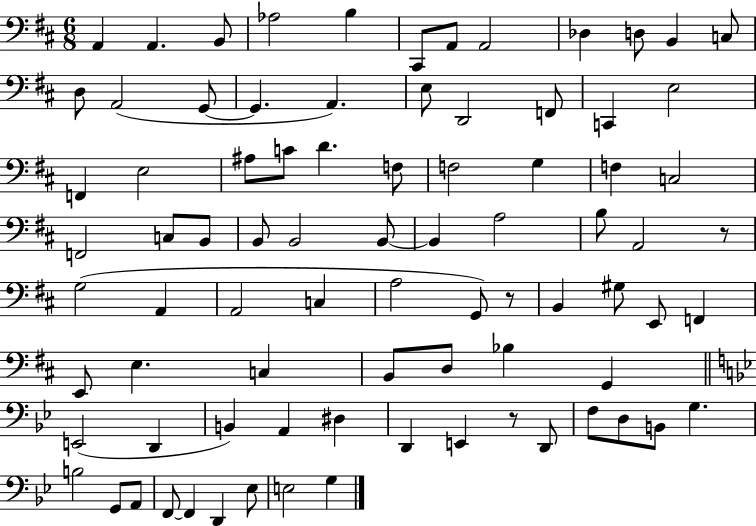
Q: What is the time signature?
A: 6/8